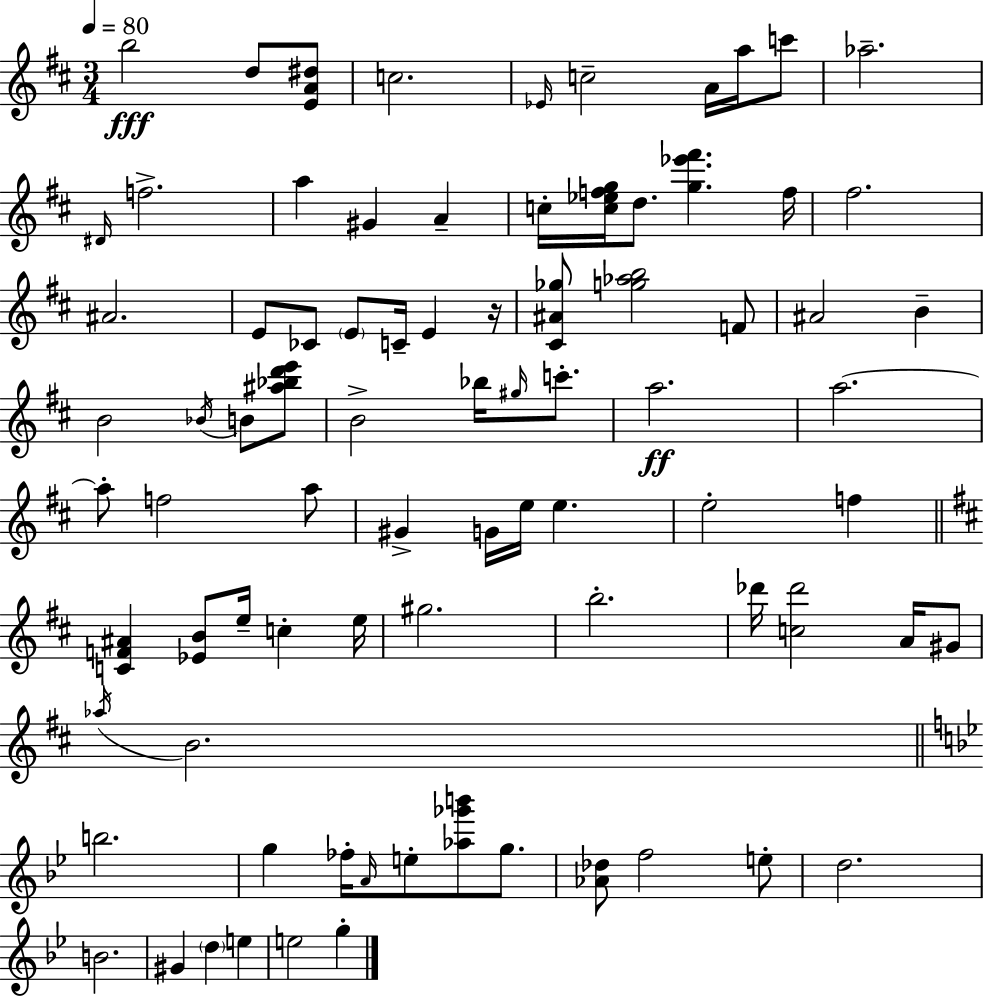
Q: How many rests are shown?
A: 1